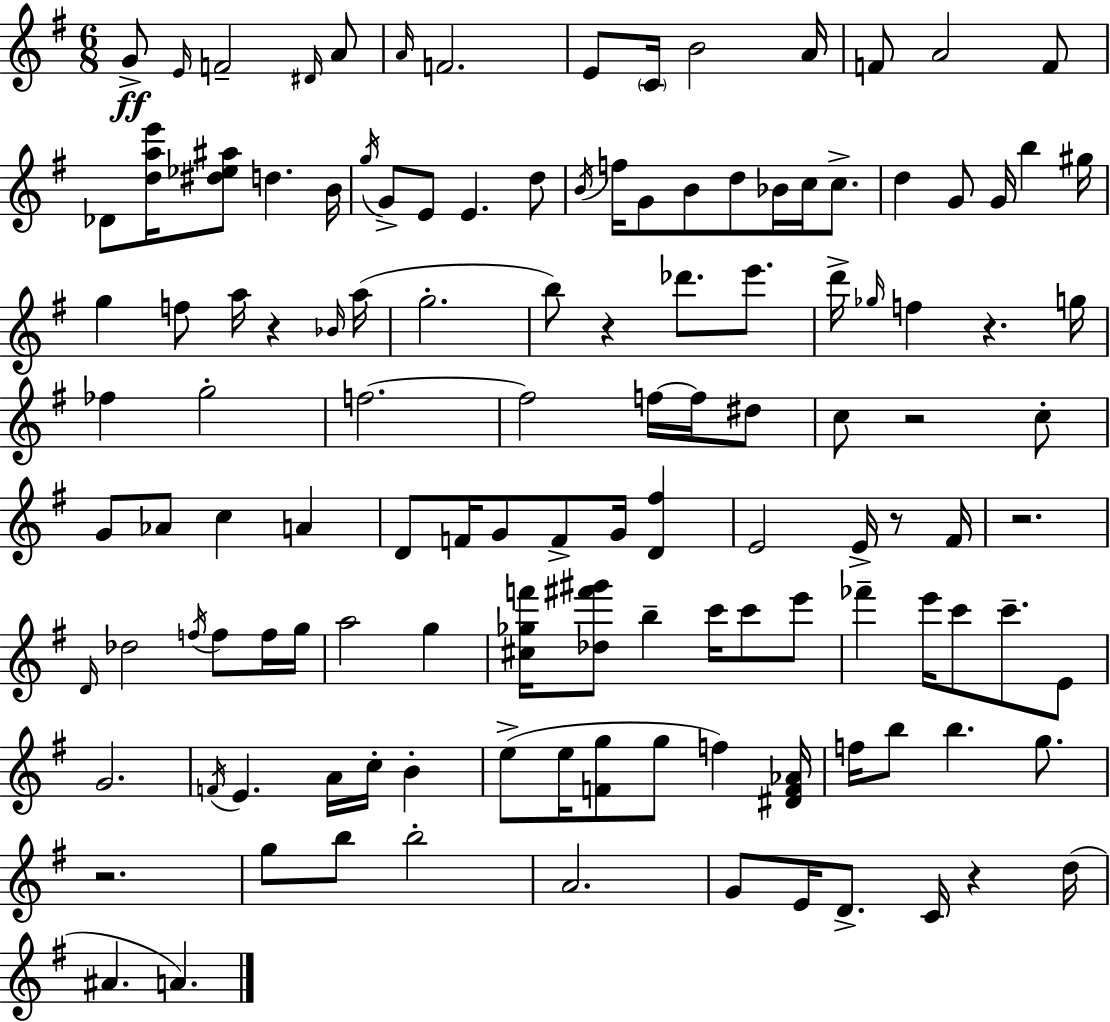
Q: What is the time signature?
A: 6/8